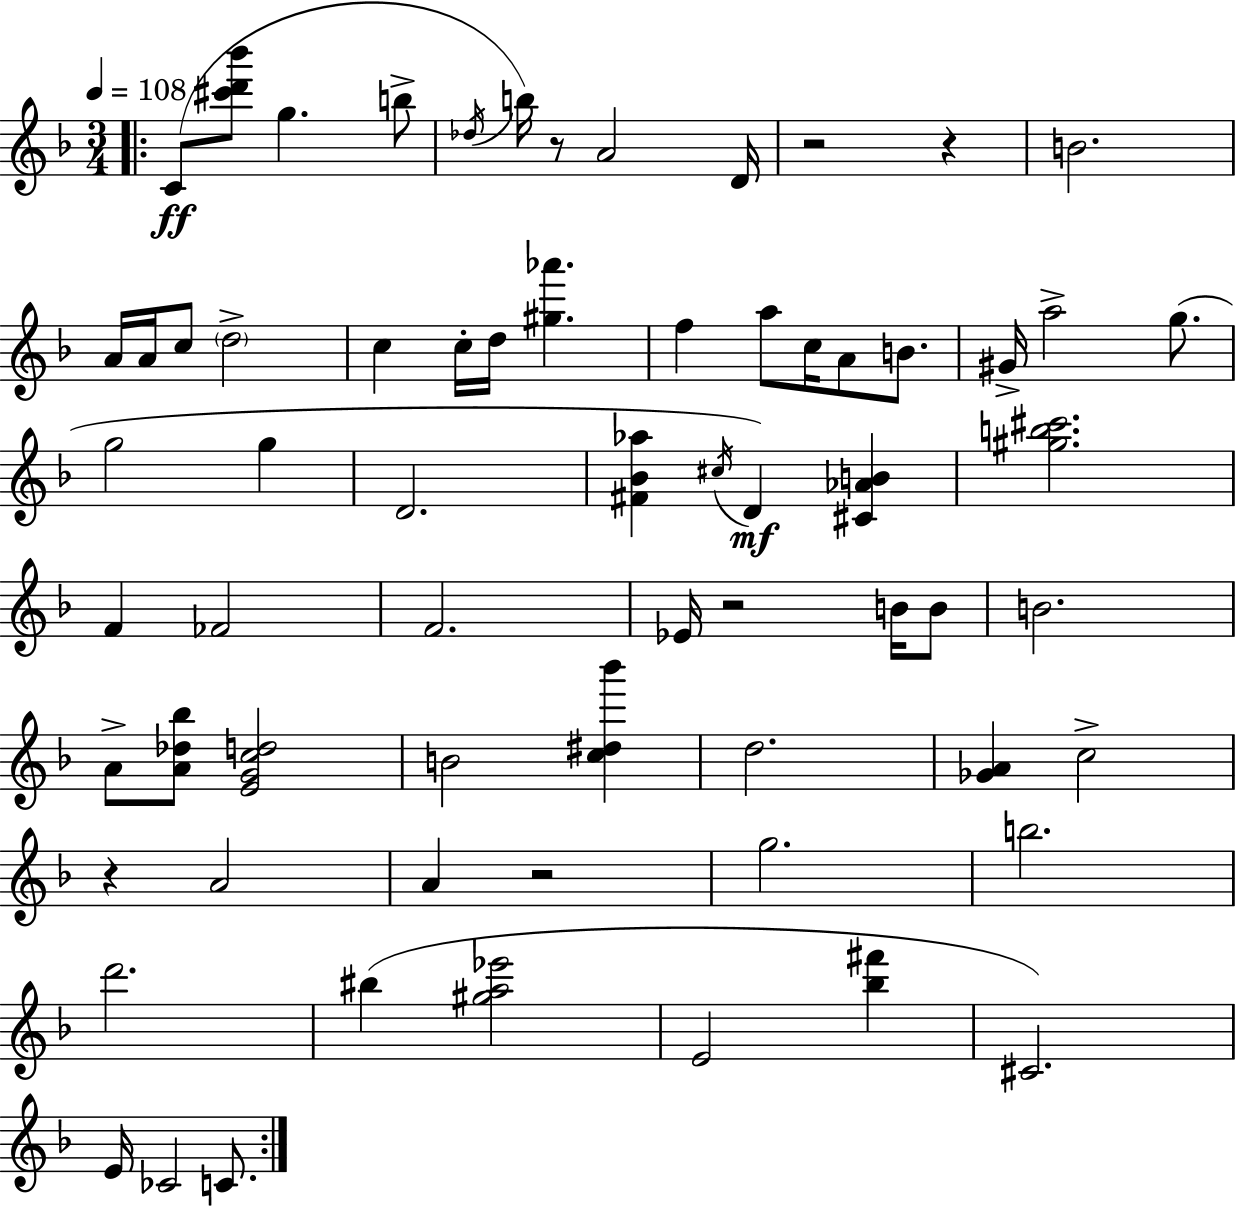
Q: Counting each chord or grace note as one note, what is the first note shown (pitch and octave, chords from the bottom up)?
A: C4